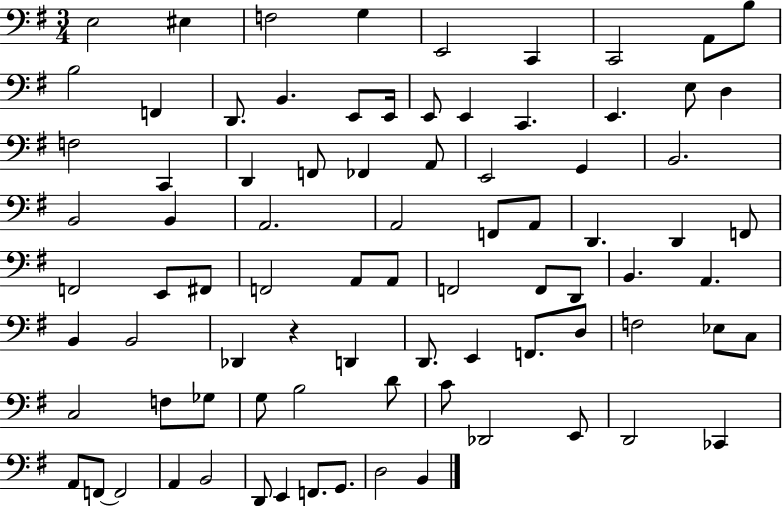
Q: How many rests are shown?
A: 1